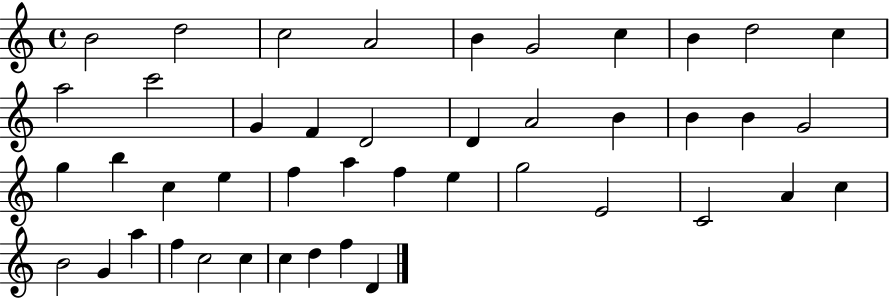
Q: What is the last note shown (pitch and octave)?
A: D4